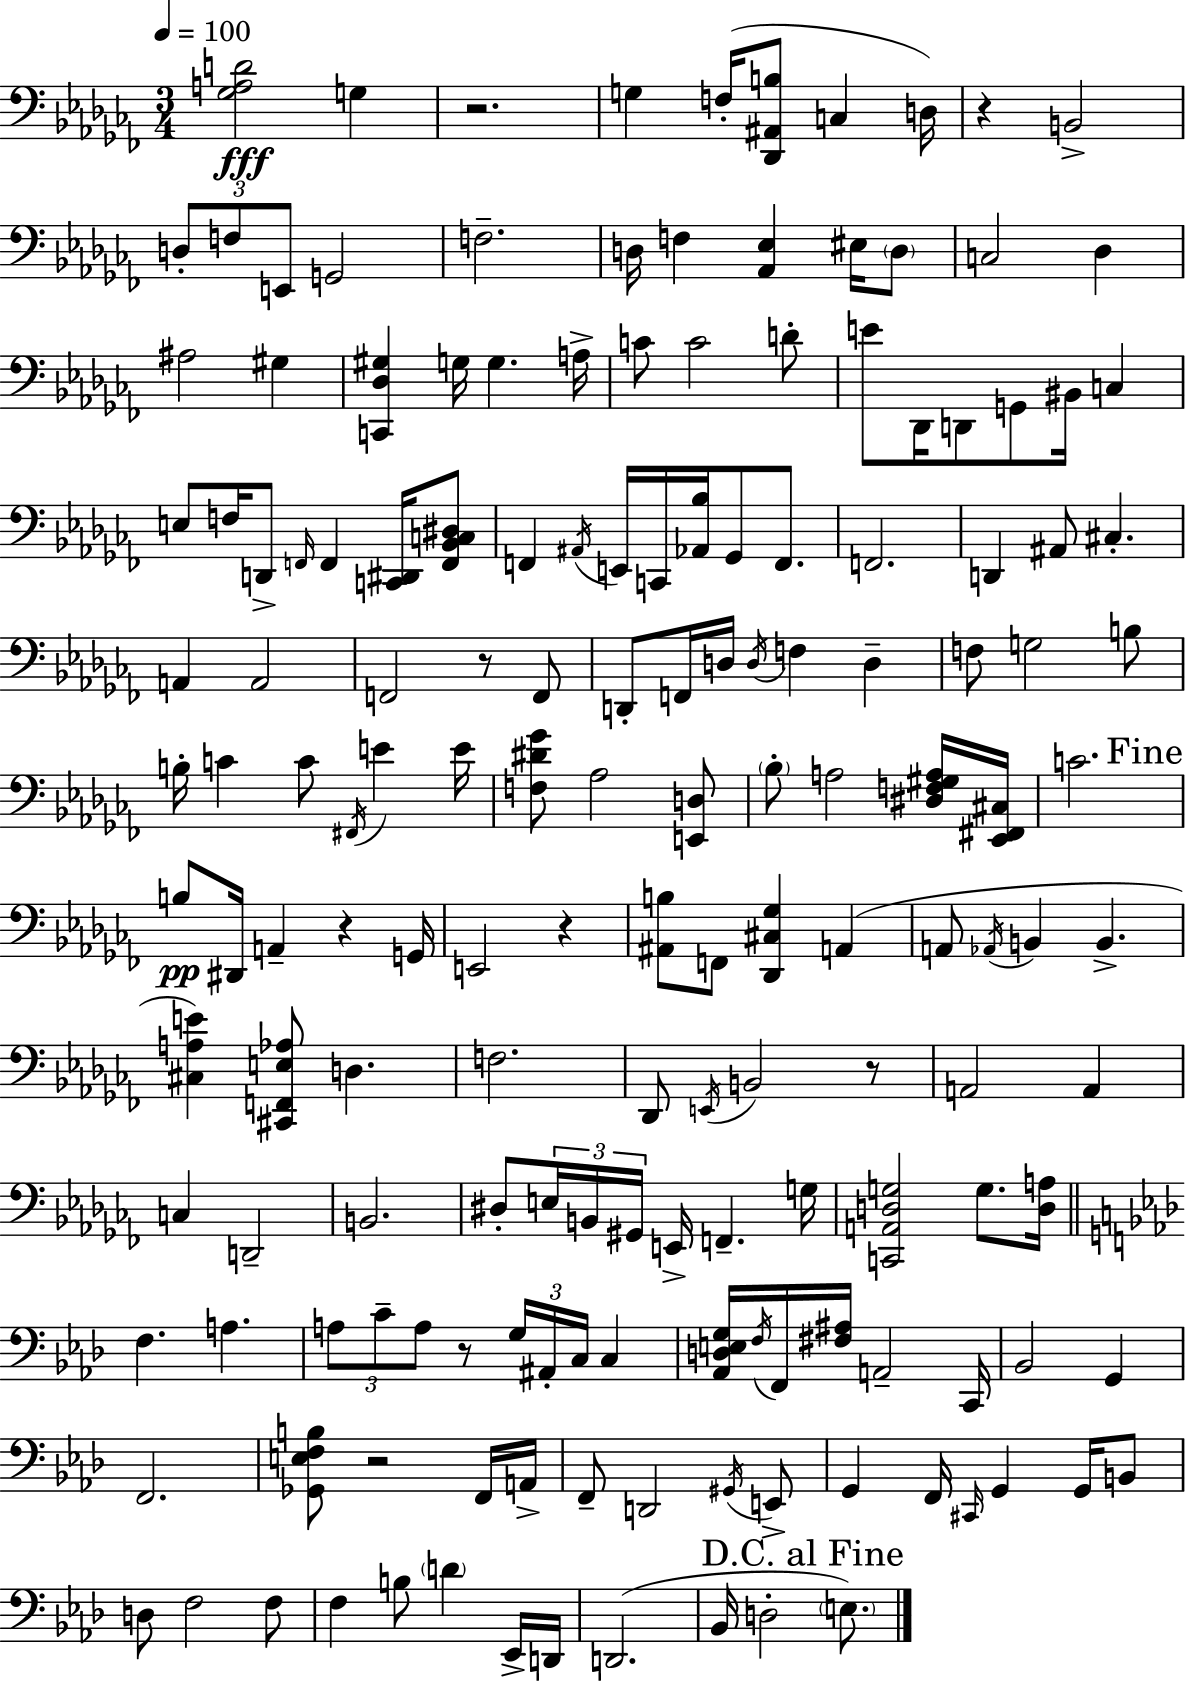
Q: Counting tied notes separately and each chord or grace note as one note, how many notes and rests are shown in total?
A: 166